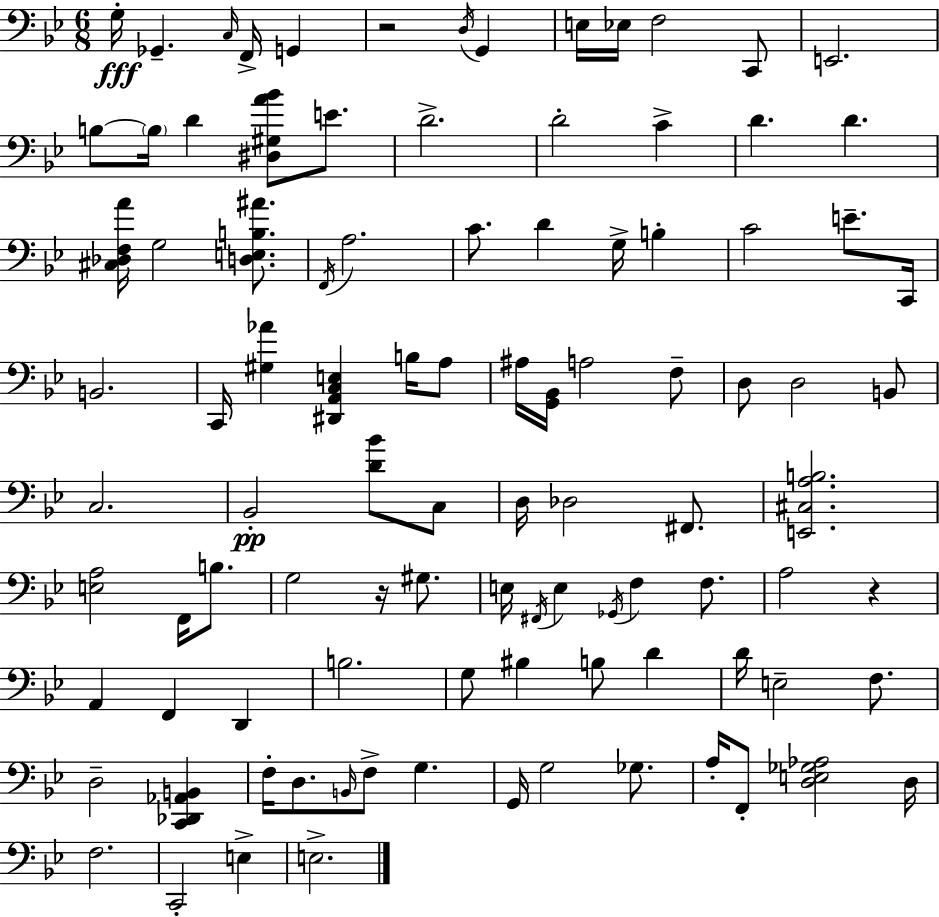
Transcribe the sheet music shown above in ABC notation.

X:1
T:
M:6/8
L:1/8
K:Gm clef=bass
!fff!.G,/2 !tenuto!_G,,3 {C,/2} !accent!F,,/2 =G,,2 | z4 {/D,/2} G,,2 | =E,/2 _E,/2 F,4 C,, | =E,,6 |
=B,- =B,/2 D2 [^D,^G,A_B] =E3/2 | !accent!D6 | .D4 !accent!C2 | D3 D3 |
[^C,_D,F,A]/2 G,4 [=D,=E,=B,^A]3/2 | {/F,,/2} A,6 | C3/2 D2 !accent!G,/2 .=B,2 | C4 !tenuto!=E3/2 C,,/2 |
=B,,6 | C,,/2 [^G,_A]2 [^D,,=A,,C,=E,]2 =B,/2 =A, | ^A,/2 [G,,B,,]/2 =A,4 !tenuto!F, | D, D,4 =B,, |
C,6 | !pp!.B,,4 [DB] C, | D,/2 _D,4 ^F,,3/2 | [=E,,^C,A,=B,]6 |
[=E,A,]4 F,,/2 =B,3/2 | G,4 z/2 ^G,3/2 | =E,/2 {/^F,,/2} =E,2 {/_G,,/2} =F,2 =F,3/2 | A,4 z2 |
A,,2 F,,2 D,,2 | =B,6 | G, ^B,2 =B, D2 | D/2 !tenuto!=E,4 F,3/2 |
!tenuto!D,4 [C,,_D,,_A,,=B,,]2 | .F,/2 D,3/2 {=B,,/2} !accent!F, G,3 | G,,/2 G,4 _G,3/2 | .A,/2 .F,, [D,=E,_G,_A,]4 D,/2 |
F,6 | .C,,4 !accent!=E,2 | !accent!=E,6 |]